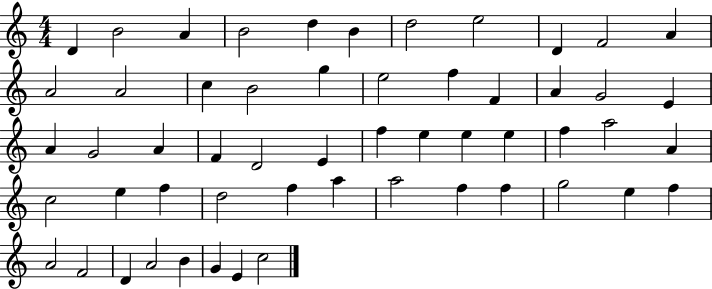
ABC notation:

X:1
T:
M:4/4
L:1/8
K:C
D2 B4 A2 | B4 d2 B2 | d4 e4 | D2 F4 A2 |
A4 A4 | c2 B4 g2 | e4 f2 F2 | A2 G4 E2 |
A2 G4 A2 | F2 D4 E2 | f2 e2 e2 e2 | f2 a4 A2 |
c4 e2 f2 | d4 f2 a2 | a4 f2 f2 | g4 e2 f2 |
A4 F4 | D2 A4 B2 | G2 E2 c4 |]